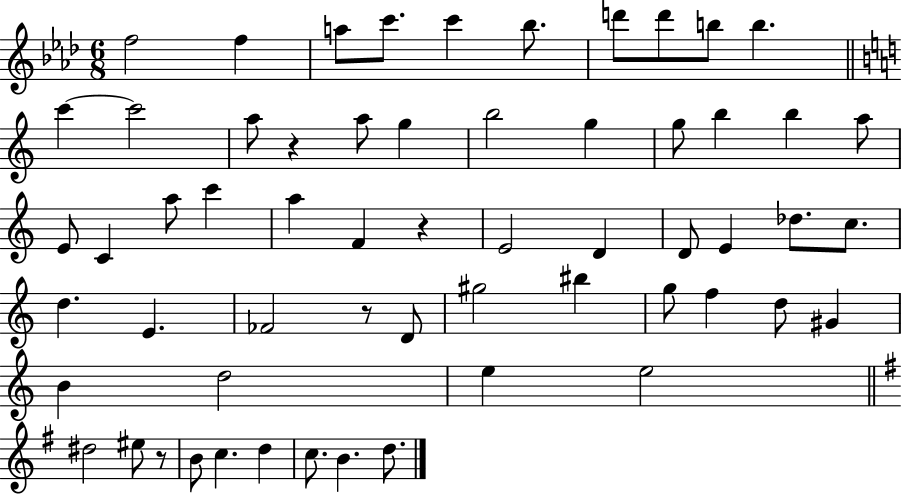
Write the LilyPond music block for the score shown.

{
  \clef treble
  \numericTimeSignature
  \time 6/8
  \key aes \major
  f''2 f''4 | a''8 c'''8. c'''4 bes''8. | d'''8 d'''8 b''8 b''4. | \bar "||" \break \key c \major c'''4~ c'''2 | a''8 r4 a''8 g''4 | b''2 g''4 | g''8 b''4 b''4 a''8 | \break e'8 c'4 a''8 c'''4 | a''4 f'4 r4 | e'2 d'4 | d'8 e'4 des''8. c''8. | \break d''4. e'4. | fes'2 r8 d'8 | gis''2 bis''4 | g''8 f''4 d''8 gis'4 | \break b'4 d''2 | e''4 e''2 | \bar "||" \break \key g \major dis''2 eis''8 r8 | b'8 c''4. d''4 | c''8. b'4. d''8. | \bar "|."
}